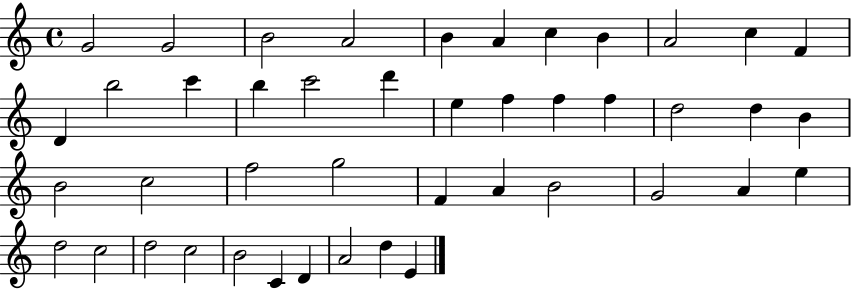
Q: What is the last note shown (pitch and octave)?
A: E4